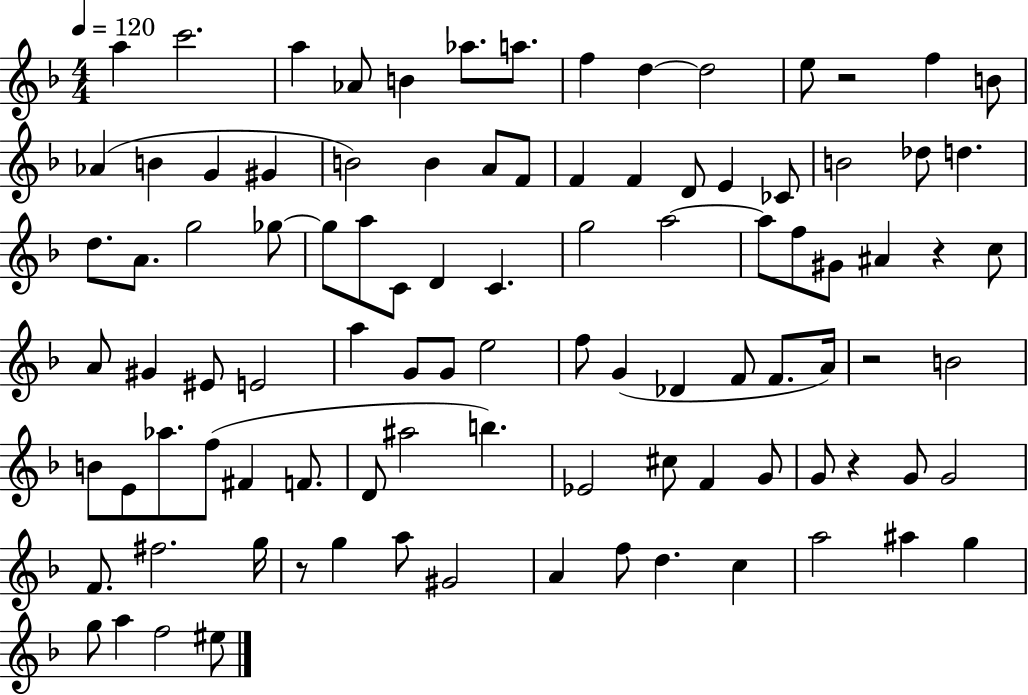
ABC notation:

X:1
T:
M:4/4
L:1/8
Q:1/4=120
K:F
a2 c'6 | a2 _A =B2 _a3/2 =a3/2 | f2 d2- d4 | e z4 f2 =B |
(_A2 =B2 G2 ^G2 | =B4) =B2 A F | F2 F2 D E2 _C | =B4 _d =d3 |
d3/2 A3/2 g4 _g- | _g a C D2 C3 | g4 a4- | a f ^G ^A2 z2 c |
A ^G2 ^E =E4 | a2 G G e4 | f (G2 _D2 F F3/2 A/2) | z4 =B4 |
=B E _a3/2 (f ^F2 =F3/2 | D ^a4 =b3) | _E4 ^c F2 G | G z2 G G4 |
F3/2 ^f6 g/2 | z g2 a ^G4 | A2 f d3 c2 | a4 ^a2 g2 |
g a2 f4 ^e |]